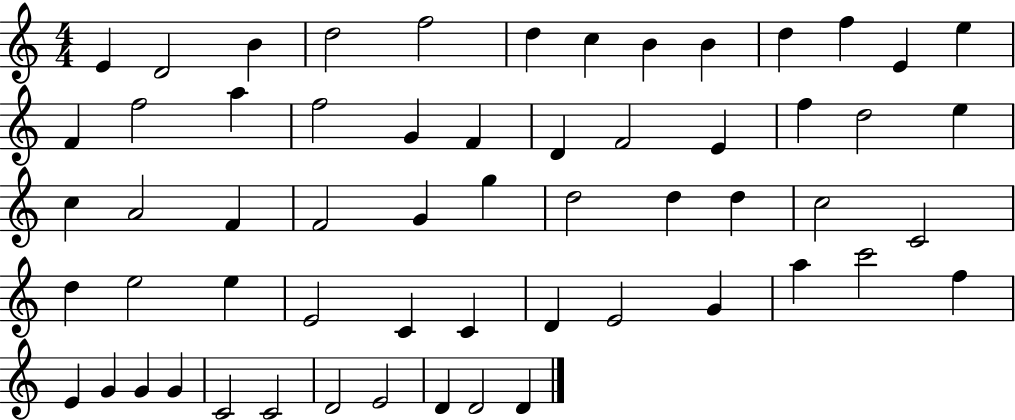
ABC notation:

X:1
T:
M:4/4
L:1/8
K:C
E2 D4 B2 | d4 f4 | d2 c2 B2 B2 | d2 f2 E2 e2 |
F2 f4 a2 | f4 G2 F2 | D2 F4 E2 | f2 d4 e2 |
c2 A4 F2 | F4 G2 g2 | d4 d2 d2 | c4 C4 |
d2 e4 e2 | E4 C2 C2 | D2 E4 G2 | a2 c'4 f2 |
E2 G2 G2 G2 | C4 C4 | D4 E4 | D2 D4 D2 |]